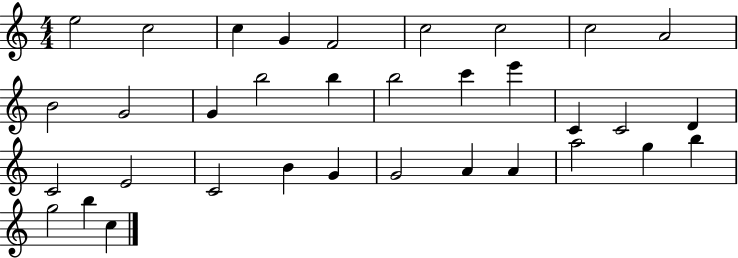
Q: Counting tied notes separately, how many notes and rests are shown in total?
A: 34